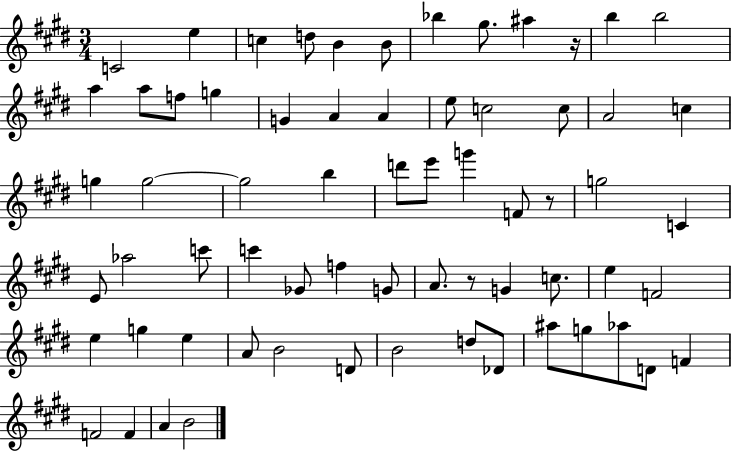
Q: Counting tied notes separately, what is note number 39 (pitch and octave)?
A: F5